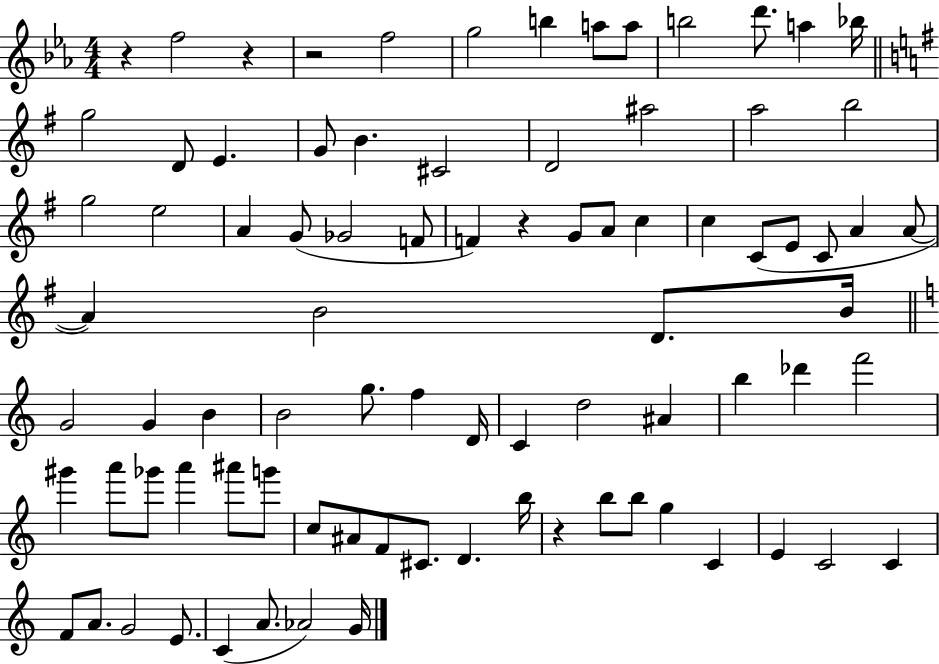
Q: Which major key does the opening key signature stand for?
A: Eb major